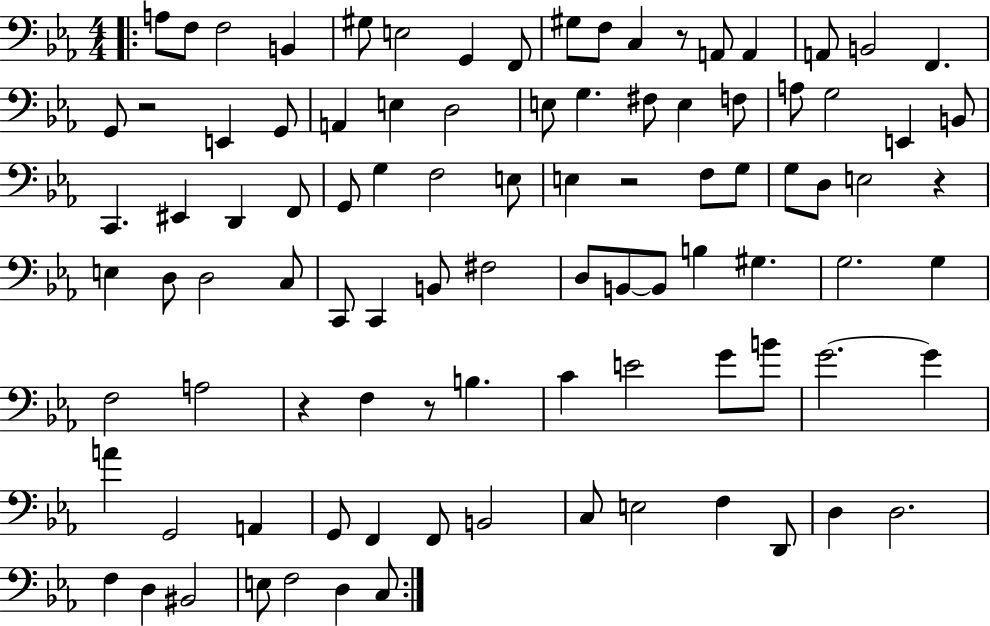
{
  \clef bass
  \numericTimeSignature
  \time 4/4
  \key ees \major
  \repeat volta 2 { \bar ".|:" a8 f8 f2 b,4 | gis8 e2 g,4 f,8 | gis8 f8 c4 r8 a,8 a,4 | a,8 b,2 f,4. | \break g,8 r2 e,4 g,8 | a,4 e4 d2 | e8 g4. fis8 e4 f8 | a8 g2 e,4 b,8 | \break c,4. eis,4 d,4 f,8 | g,8 g4 f2 e8 | e4 r2 f8 g8 | g8 d8 e2 r4 | \break e4 d8 d2 c8 | c,8 c,4 b,8 fis2 | d8 b,8~ b,8 b4 gis4. | g2. g4 | \break f2 a2 | r4 f4 r8 b4. | c'4 e'2 g'8 b'8 | g'2.~ g'4 | \break a'4 g,2 a,4 | g,8 f,4 f,8 b,2 | c8 e2 f4 d,8 | d4 d2. | \break f4 d4 bis,2 | e8 f2 d4 c8 | }
}